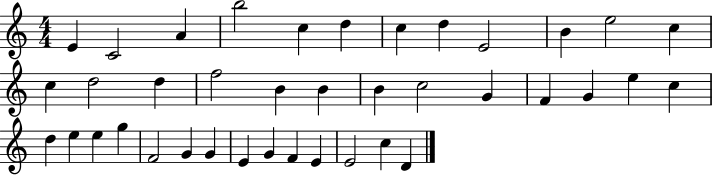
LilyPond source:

{
  \clef treble
  \numericTimeSignature
  \time 4/4
  \key c \major
  e'4 c'2 a'4 | b''2 c''4 d''4 | c''4 d''4 e'2 | b'4 e''2 c''4 | \break c''4 d''2 d''4 | f''2 b'4 b'4 | b'4 c''2 g'4 | f'4 g'4 e''4 c''4 | \break d''4 e''4 e''4 g''4 | f'2 g'4 g'4 | e'4 g'4 f'4 e'4 | e'2 c''4 d'4 | \break \bar "|."
}